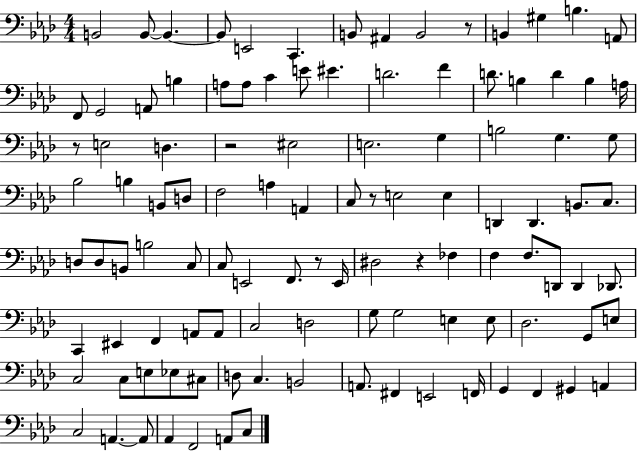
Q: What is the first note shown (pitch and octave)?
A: B2